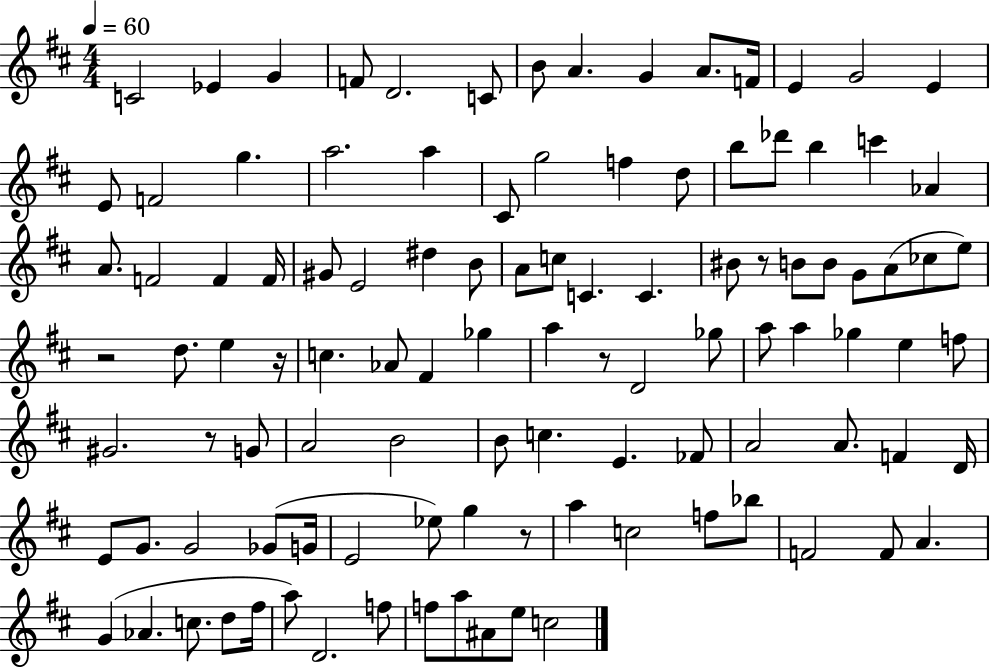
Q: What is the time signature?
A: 4/4